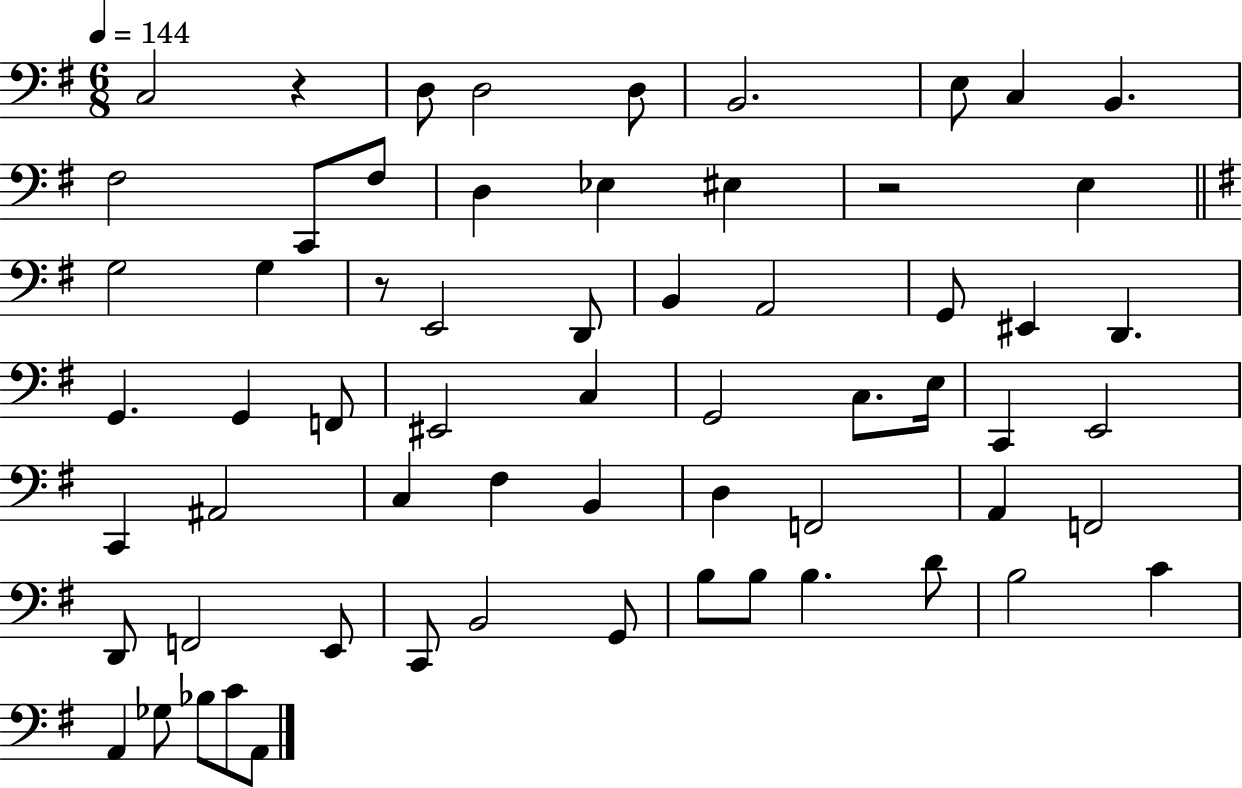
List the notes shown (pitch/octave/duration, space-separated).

C3/h R/q D3/e D3/h D3/e B2/h. E3/e C3/q B2/q. F#3/h C2/e F#3/e D3/q Eb3/q E#3/q R/h E3/q G3/h G3/q R/e E2/h D2/e B2/q A2/h G2/e E#2/q D2/q. G2/q. G2/q F2/e E#2/h C3/q G2/h C3/e. E3/s C2/q E2/h C2/q A#2/h C3/q F#3/q B2/q D3/q F2/h A2/q F2/h D2/e F2/h E2/e C2/e B2/h G2/e B3/e B3/e B3/q. D4/e B3/h C4/q A2/q Gb3/e Bb3/e C4/e A2/e